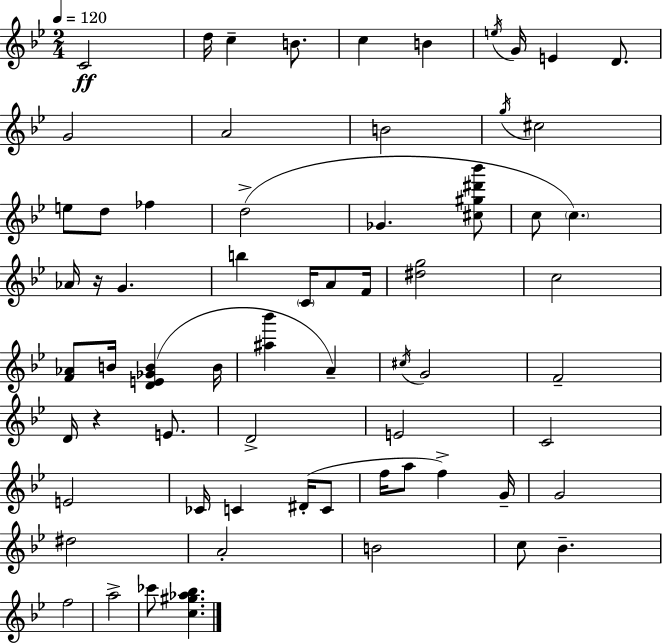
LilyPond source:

{
  \clef treble
  \numericTimeSignature
  \time 2/4
  \key g \minor
  \tempo 4 = 120
  c'2\ff | d''16 c''4-- b'8. | c''4 b'4 | \acciaccatura { e''16 } g'16 e'4 d'8. | \break g'2 | a'2 | b'2 | \acciaccatura { g''16 } cis''2 | \break e''8 d''8 fes''4 | d''2->( | ges'4. <cis'' gis'' dis''' bes'''>8 | c''8 \parenthesize c''4.) | \break aes'16 r16 g'4. | b''4 \parenthesize c'16 a'8 f'16 | <dis'' g''>2 | c''2 | \break <f' aes'>8 b'16 <d' e' ges' b'>4( b'16 | <ais'' bes'''>4 a'4--) | \acciaccatura { cis''16 } g'2 | f'2-- | \break d'16 r4 e'8. | d'2-> | e'2 | c'2 | \break e'2 | ces'16 c'4 dis'16-.( c'8 | f''16 a''8 f''4->) g'16-- | g'2 | \break dis''2 | a'2-. | b'2 | c''8 bes'4.-- | \break f''2 | a''2-> | ces'''8 <c'' gis'' aes'' bes''>4. | \bar "|."
}